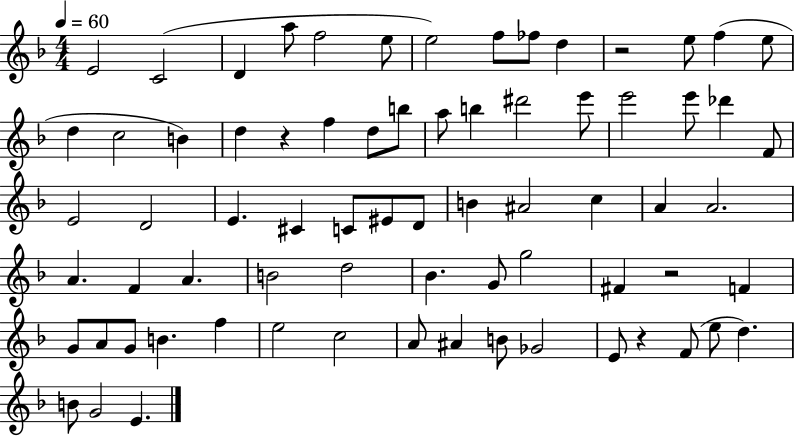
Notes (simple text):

E4/h C4/h D4/q A5/e F5/h E5/e E5/h F5/e Fb5/e D5/q R/h E5/e F5/q E5/e D5/q C5/h B4/q D5/q R/q F5/q D5/e B5/e A5/e B5/q D#6/h E6/e E6/h E6/e Db6/q F4/e E4/h D4/h E4/q. C#4/q C4/e E#4/e D4/e B4/q A#4/h C5/q A4/q A4/h. A4/q. F4/q A4/q. B4/h D5/h Bb4/q. G4/e G5/h F#4/q R/h F4/q G4/e A4/e G4/e B4/q. F5/q E5/h C5/h A4/e A#4/q B4/e Gb4/h E4/e R/q F4/e E5/e D5/q. B4/e G4/h E4/q.